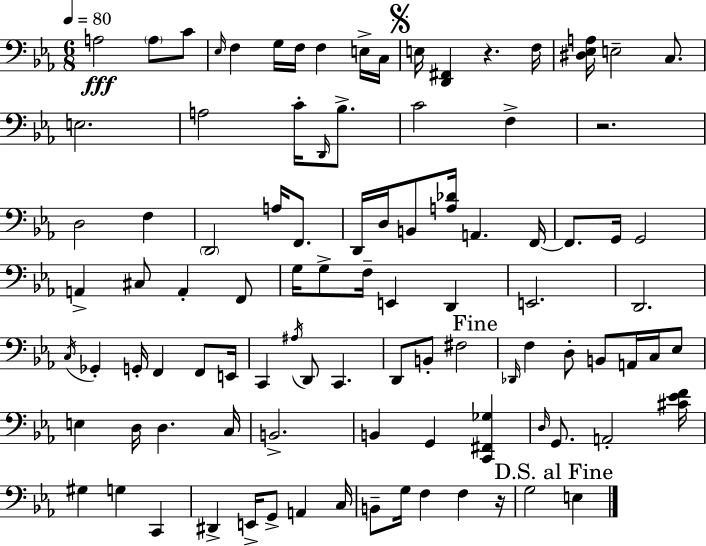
{
  \clef bass
  \numericTimeSignature
  \time 6/8
  \key c \minor
  \tempo 4 = 80
  a2\fff \parenthesize a8 c'8 | \grace { ees16 } f4 g16 f16 f4 e16-> c16 | \mark \markup { \musicglyph "scripts.segno" } e16 <d, fis,>4 r4. f16 | <dis ees a>16 e2-- c8. | \break e2. | a2 c'16-. \grace { d,16 } bes8.-> | c'2 f4-> | r2. | \break d2 f4 | \parenthesize d,2 a16 f,8. | d,16 d16 b,8 <a des'>16 a,4. f,16~ | f,8. g,16 g,2 | \break a,4-> cis8 a,4-. f,8 | g16 g8-> f16-- e,4 d,4 | e,2. | d,2. | \break \acciaccatura { c16 } ges,4-. g,16-. f,4 f,8 e,16 | c,4 \acciaccatura { ais16 } d,8 c,4. | d,8 b,8-. fis2 | \once \override Score.RehearsalMark.break-visibility = #begin-of-line-invisible \once \override Score.RehearsalMark.self-alignment-X = #RIGHT \mark "Fine" \grace { des,16 } f4 d8-. b,8 a,16 c16 ees8 | \break e4 d16 d4. c16 | b,2.-> | b,4 g,4 <c, fis, ges>4 | \grace { d16 } g,8. a,2-. <cis' ees' f'>16 | \break gis4 g4 c,4 | dis,4-> e,16-> g,8-> a,4 c16 | b,8-- g16 f4 f4 r16 | g2 e4 | \break \once \override Score.RehearsalMark.break-visibility = #begin-of-line-invisible \once \override Score.RehearsalMark.self-alignment-X = #RIGHT \mark "D.S. al Fine" \bar "|."
}